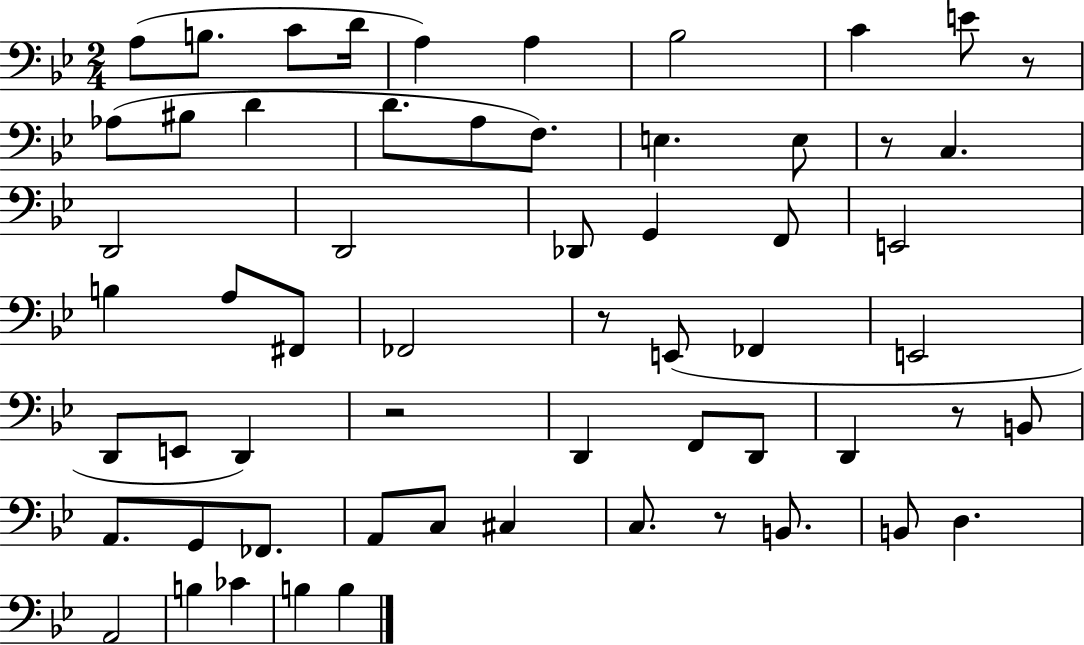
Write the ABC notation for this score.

X:1
T:
M:2/4
L:1/8
K:Bb clef=bass
(A, =B,3/2 C D/2 | A,2) A,2 | B,4 | C2 =E z |
(_A, ^B, D2 | D3/2 A, F,3/2) | =E,3 =E, | z C,3 |
D,,4 | D,,4 | _D,, G,,2 F,, | =E,,4 |
=B,2 A, ^F,, | _F,,4 | z (=E,, _F,,2 | =E,,4 |
D,, =E,, D,,2) | z4 | D,,2 F,, D,, | D,,2 z =B,, |
A,,3/2 G,, _F,,3/2 | A,, C, ^C,2 | C,3/2 z =B,,3/2 | =B,, D,3 |
A,,4 | =B,2 _C2 | =B,2 =B,2 |]